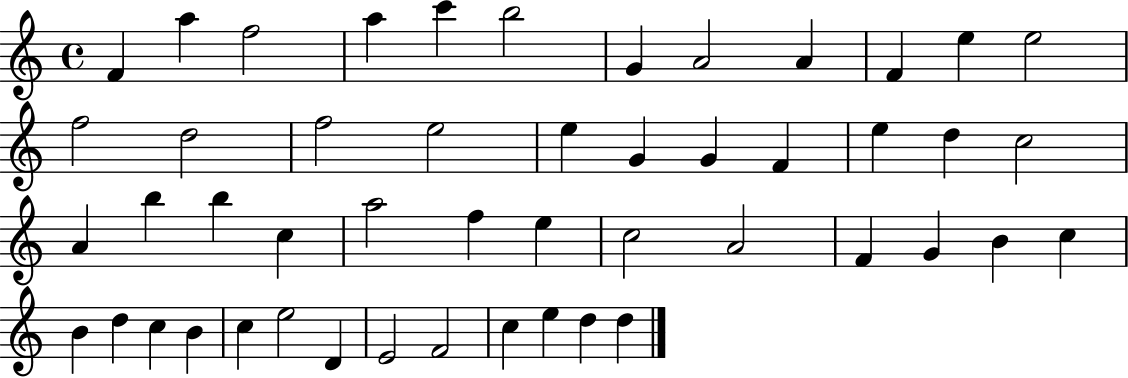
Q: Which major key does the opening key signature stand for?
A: C major